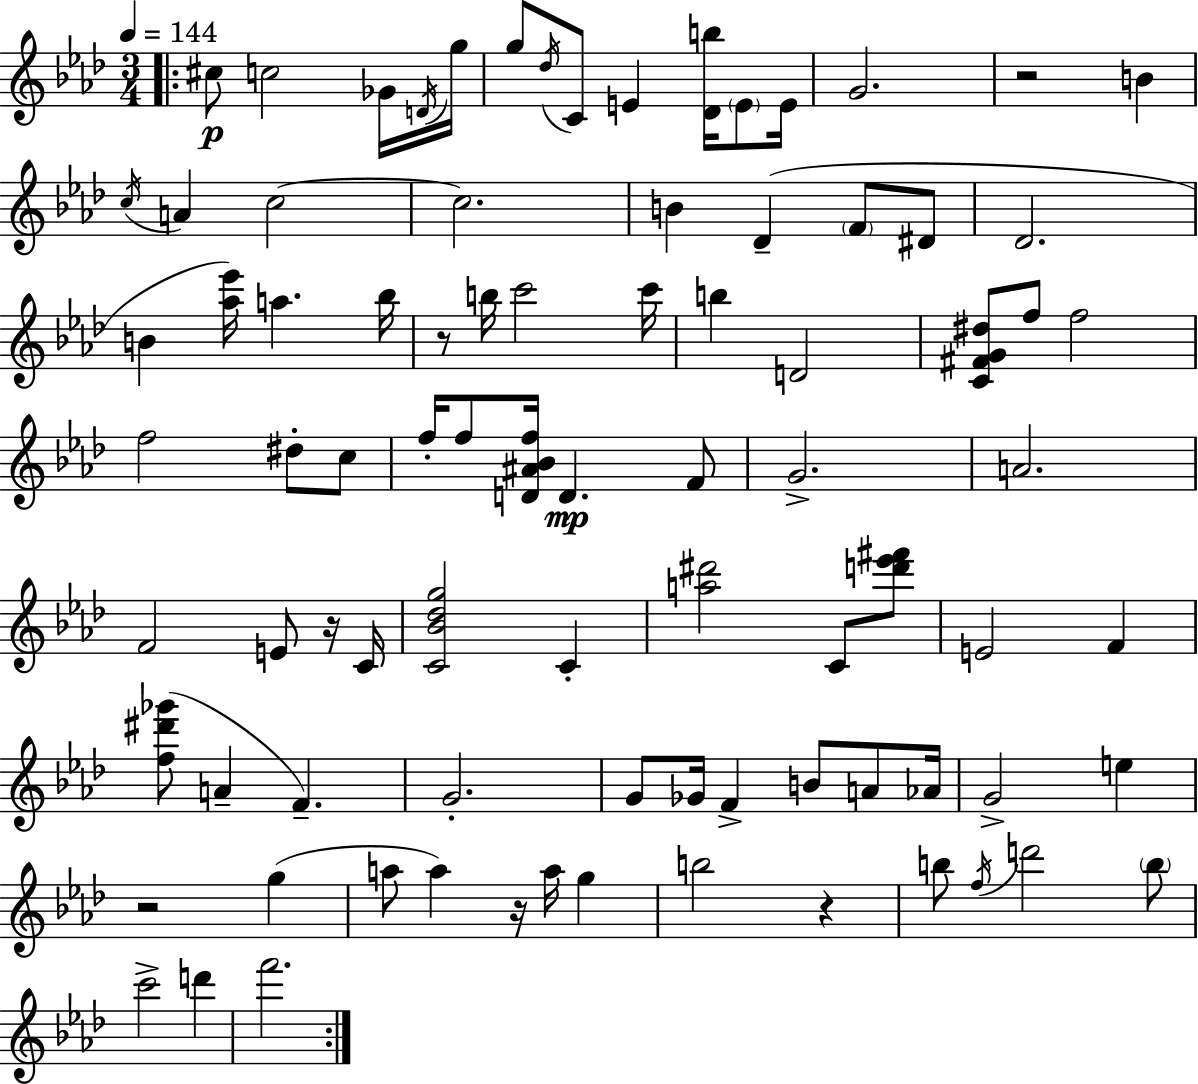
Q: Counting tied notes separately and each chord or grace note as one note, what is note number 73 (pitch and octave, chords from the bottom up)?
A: B5